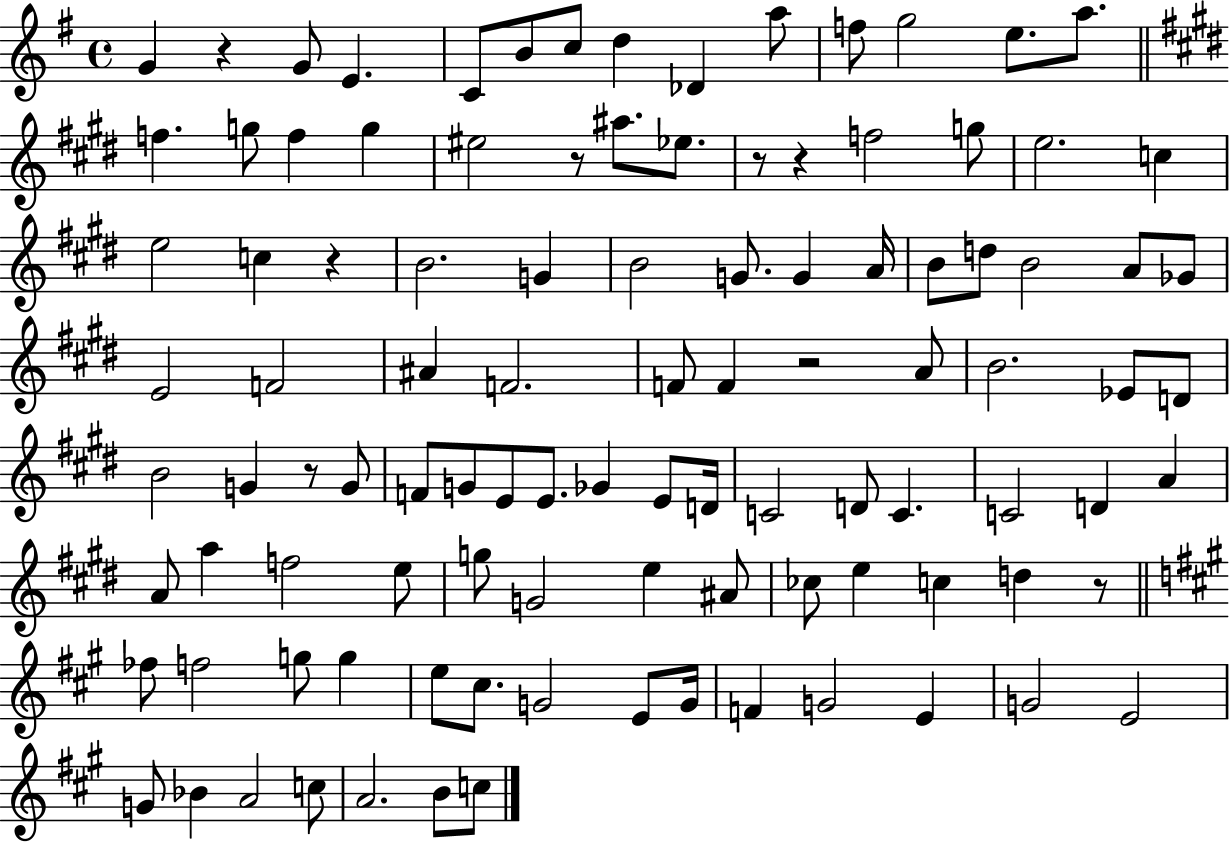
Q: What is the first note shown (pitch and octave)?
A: G4